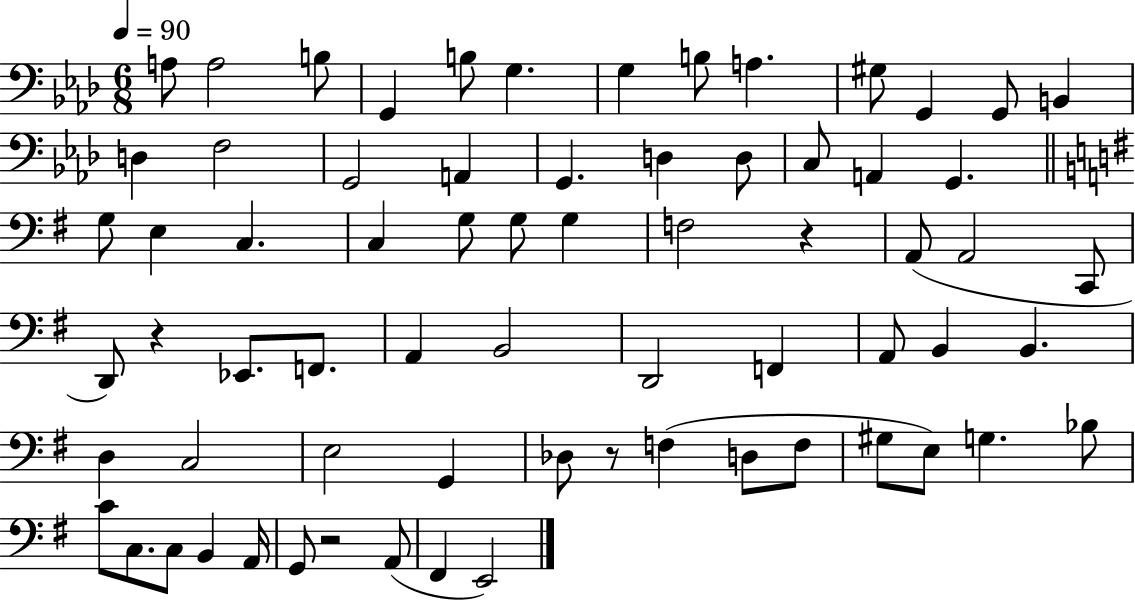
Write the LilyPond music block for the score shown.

{
  \clef bass
  \numericTimeSignature
  \time 6/8
  \key aes \major
  \tempo 4 = 90
  a8 a2 b8 | g,4 b8 g4. | g4 b8 a4. | gis8 g,4 g,8 b,4 | \break d4 f2 | g,2 a,4 | g,4. d4 d8 | c8 a,4 g,4. | \break \bar "||" \break \key g \major g8 e4 c4. | c4 g8 g8 g4 | f2 r4 | a,8( a,2 c,8 | \break d,8) r4 ees,8. f,8. | a,4 b,2 | d,2 f,4 | a,8 b,4 b,4. | \break d4 c2 | e2 g,4 | des8 r8 f4( d8 f8 | gis8 e8) g4. bes8 | \break c'8 c8. c8 b,4 a,16 | g,8 r2 a,8( | fis,4 e,2) | \bar "|."
}